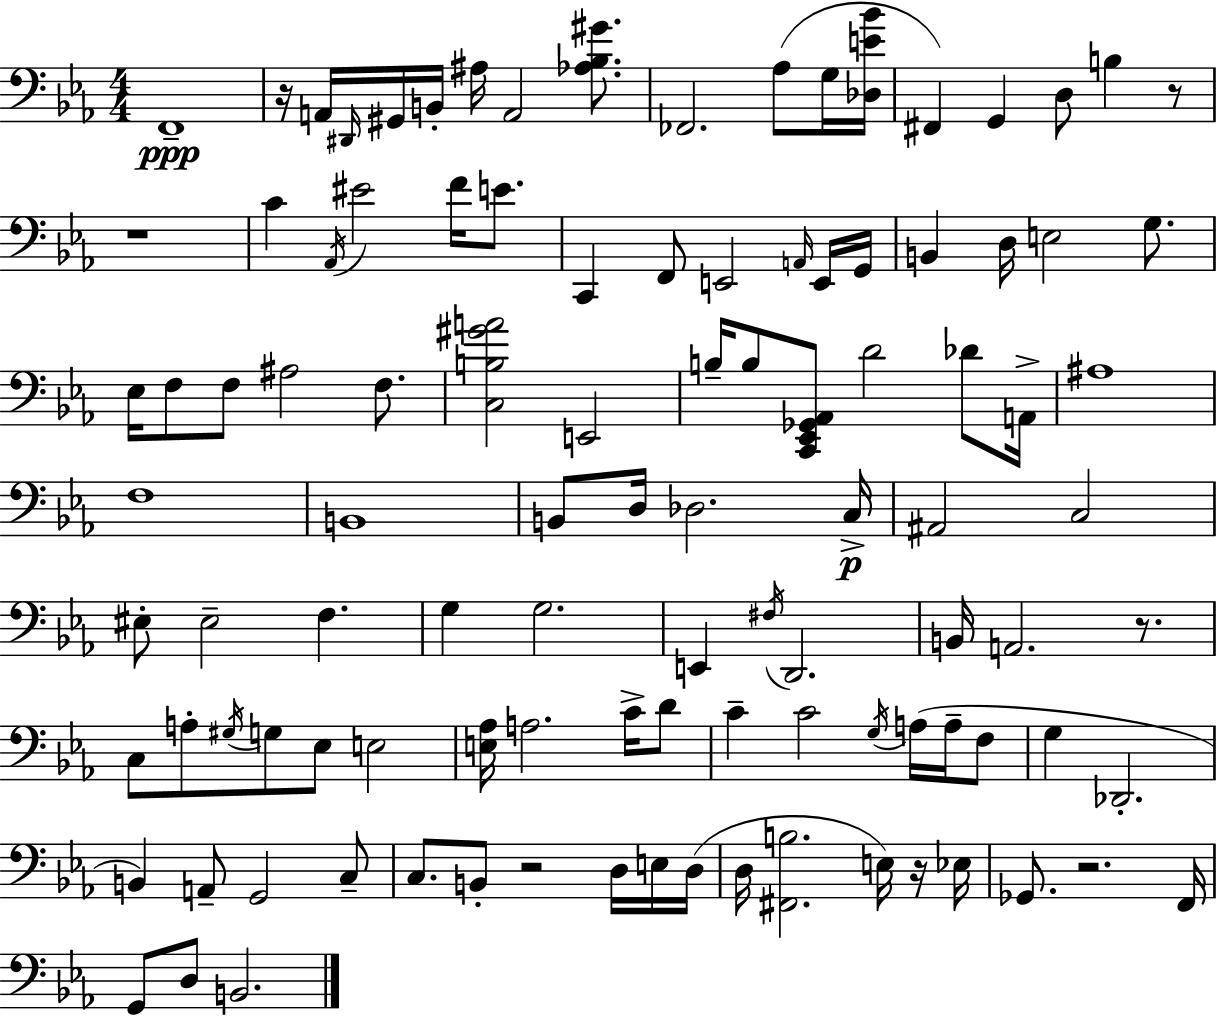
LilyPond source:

{
  \clef bass
  \numericTimeSignature
  \time 4/4
  \key ees \major
  f,1--\ppp | r16 a,16 \grace { dis,16 } gis,16 b,16-. ais16 a,2 <aes bes gis'>8. | fes,2. aes8( g16 <des e' bes'>16 | fis,4) g,4 d8 b4 r8 | \break r1 | c'4 \acciaccatura { aes,16 } eis'2 f'16 e'8. | c,4 f,8 e,2 \grace { a,16 } e,16 g,16 | b,4 d16 e2 g8. | \break ees16 f8 f8 ais2 f8. | <c b gis' a'>2 e,2 | b16-- b8 <c, ees, ges, aes,>8 d'2 des'8 a,16-> | ais1 | \break f1 | b,1 | b,8 d16 des2. c16->\p | ais,2 c2 | \break eis8-. eis2-- f4. | g4 g2. | e,4 \acciaccatura { fis16 } d,2. | b,16 a,2. r8. | \break c8 a8-. \acciaccatura { gis16 } g8 ees8 e2 | <e aes>16 a2. c'16-> d'8 | c'4-- c'2 \acciaccatura { g16 } a16( a16-- f8 | g4 des,2.-. | \break b,4) a,8-- g,2 c8-- | c8. b,8-. r2 d16 e16 d16( | d16 <fis, b>2. e16) r16 ees16 | ges,8. r2. f,16 | \break g,8 d8 b,2. | \bar "|."
}